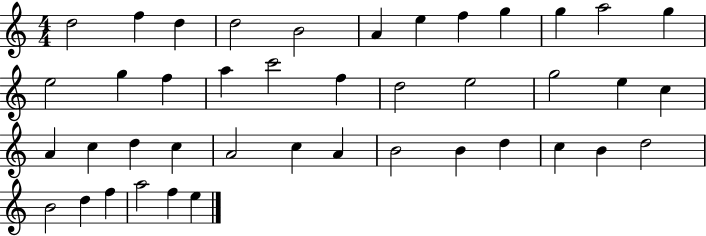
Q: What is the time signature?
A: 4/4